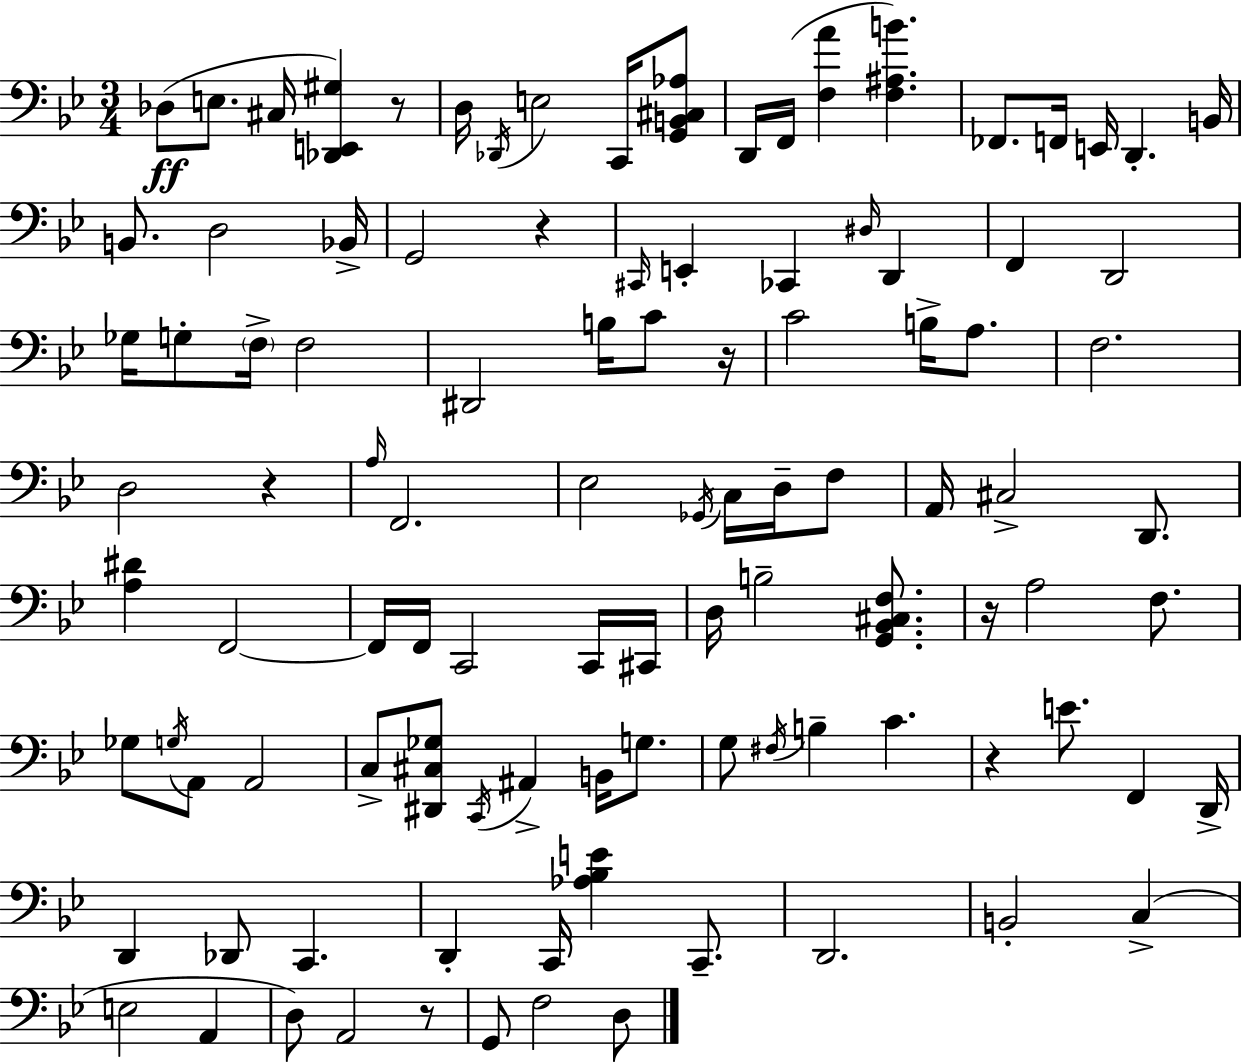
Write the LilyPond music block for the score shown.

{
  \clef bass
  \numericTimeSignature
  \time 3/4
  \key bes \major
  des8(\ff e8. cis16 <des, e, gis>4) r8 | d16 \acciaccatura { des,16 } e2 c,16 <g, b, cis aes>8 | d,16 f,16( <f a'>4 <f ais b'>4.) | fes,8. f,16 e,16 d,4.-. b,16 | \break b,8. d2 bes,16-> | g,2 r4 | \grace { cis,16 } e,4-. ces,4 \grace { dis16 } d,4 | f,4 d,2 | \break ges16 g8-. \parenthesize f16-> f2 | dis,2 b16 c'8 r16 | c'2 b16-> a8. | f2. | \break d2 r4 | \grace { a16 } f,2. | ees2 \acciaccatura { ges,16 } c16 d16-- f8 | a,16 cis2-> d,8. | \break <a dis'>4 f,2~ | f,16 f,16 c,2 c,16 cis,16 | d16 b2-- <g, bes, cis f>8. | r16 a2 f8. | \break ges8 \acciaccatura { g16 } a,8 a,2 | c8-> <dis, cis ges>8 \acciaccatura { c,16 } ais,4-> b,16 g8. | g8 \acciaccatura { fis16 } b4-- c'4. | r4 e'8. f,4 d,16-> | \break d,4 des,8 c,4. | d,4-. c,16 <aes bes e'>4 c,8.-- | d,2. | b,2-. c4->( | \break e2 a,4 | d8) a,2 r8 | g,8 f2 d8 | \bar "|."
}